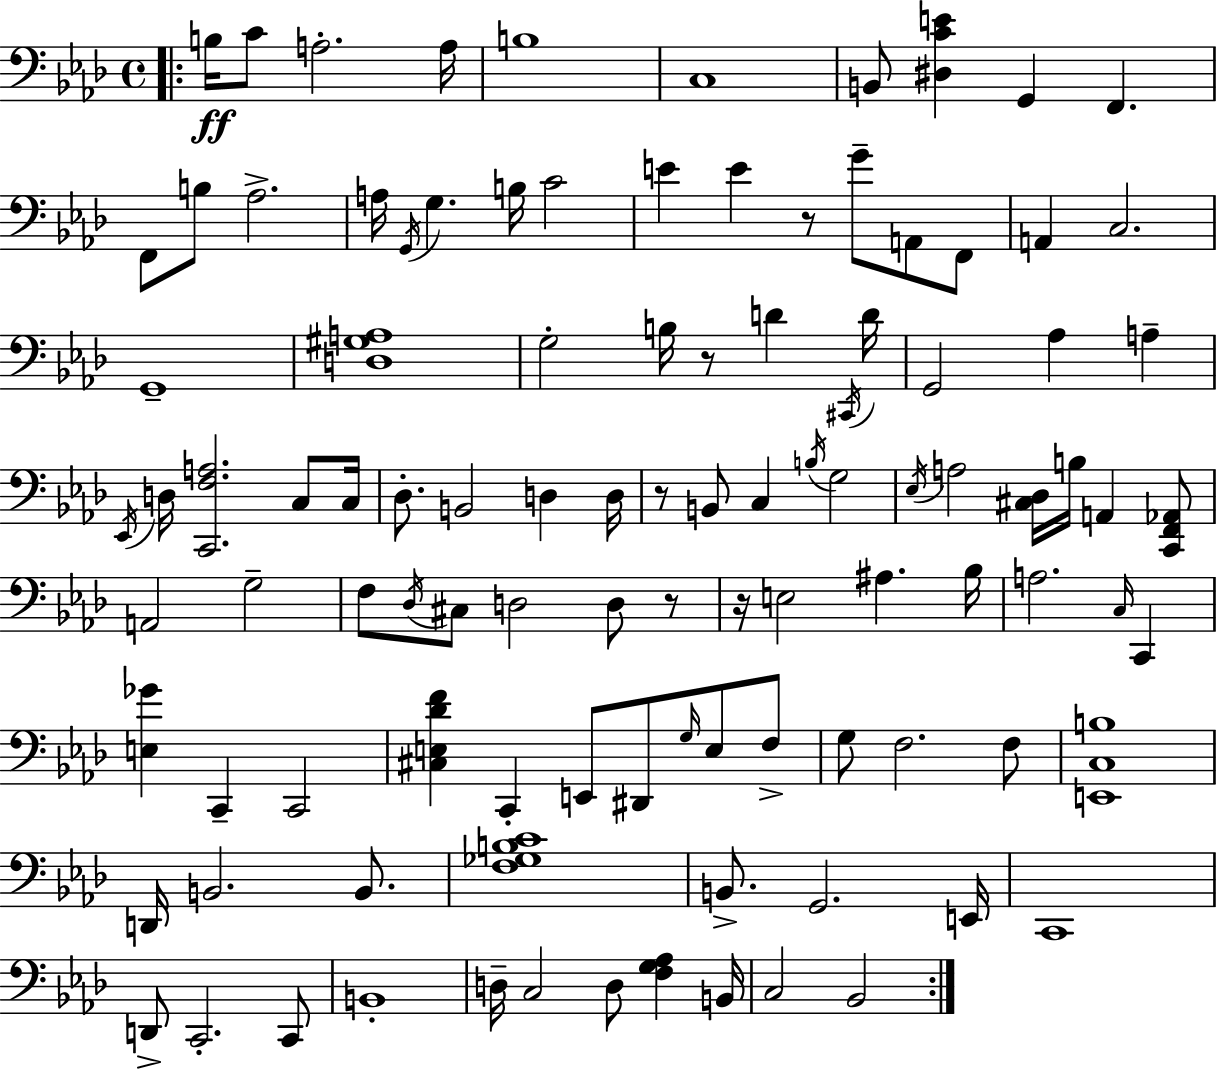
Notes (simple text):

B3/s C4/e A3/h. A3/s B3/w C3/w B2/e [D#3,C4,E4]/q G2/q F2/q. F2/e B3/e Ab3/h. A3/s {G2/s} G3/q. B3/s C4/h E4/q E4/q R/e G4/e A2/e F2/e A2/q C3/h. G2/w [D3,G#3,A3]/w G3/h B3/s R/e D4/q {C#2/s} D4/s G2/h Ab3/q A3/q {Eb2/s} D3/s [C2,F3,A3]/h. C3/e C3/s Db3/e. B2/h D3/q D3/s R/e B2/e C3/q {B3/s} G3/h {Eb3/s} A3/h [C#3,Db3]/s B3/s A2/q [C2,F2,Ab2]/e A2/h G3/h F3/e {Db3/s} C#3/e D3/h D3/e R/e R/s E3/h A#3/q. Bb3/s A3/h. {C3/s} C2/q [E3,Gb4]/q C2/q C2/h [C#3,E3,Db4,F4]/q C2/q E2/e D#2/e {G3/s} E3/e F3/e G3/e F3/h. F3/e [E2,C3,B3]/w D2/s B2/h. B2/e. [F3,Gb3,B3,C4]/w B2/e. G2/h. E2/s C2/w D2/e C2/h. C2/e B2/w D3/s C3/h D3/e [F3,G3,Ab3]/q B2/s C3/h Bb2/h